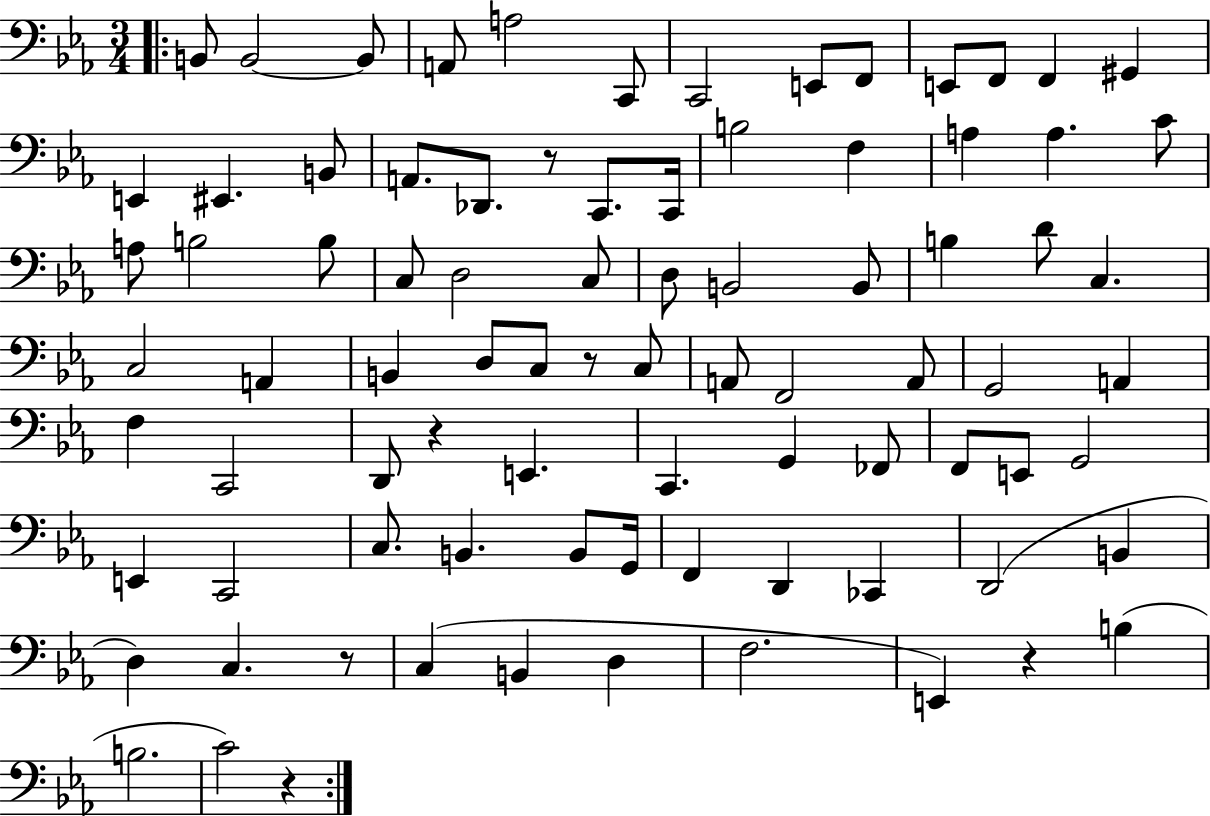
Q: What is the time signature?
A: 3/4